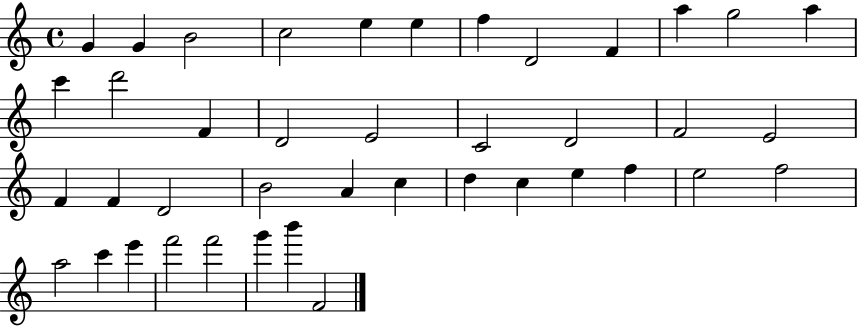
X:1
T:
M:C
L:1/8
K:C
G2 G2 B4 | c4 e2 e2 | f2 D4 F2 | a2 g4 a2 |
c'2 d'4 F2 | D4 E4 | C4 D4 | F4 E4 |
F2 F2 D4 | B4 A2 c2 | d2 c2 e2 f2 | e4 f4 |
a4 c'2 e'2 | f'4 f'4 | g'2 b'2 F4 |]